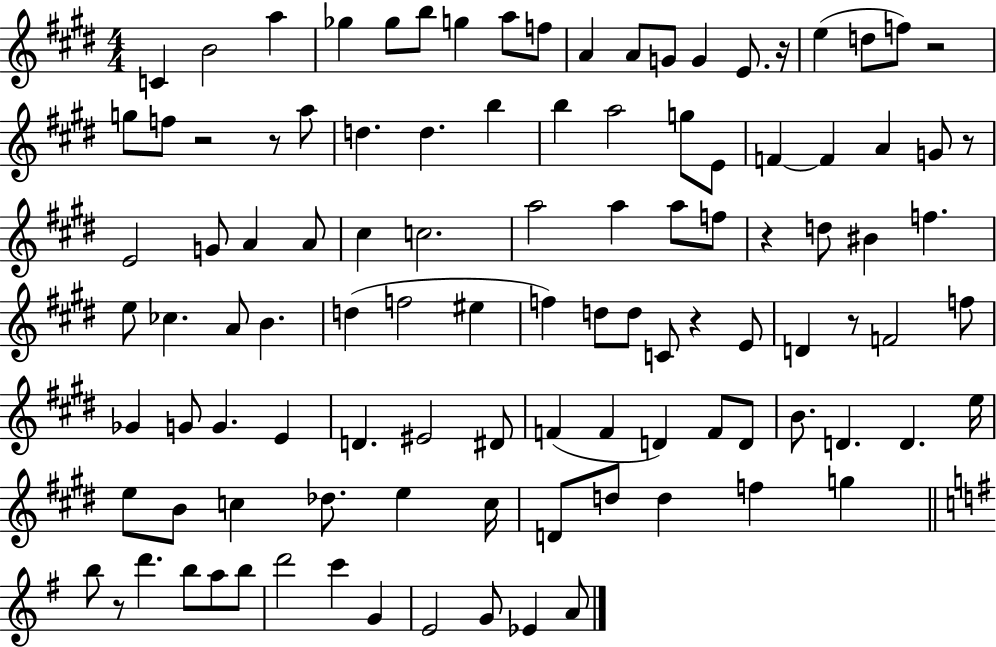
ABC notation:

X:1
T:
M:4/4
L:1/8
K:E
=C2 B4 a2 | _g2 _g b =g2 a =f | A2 A =G =G2 E3/2 z/2 | (e2 =d =f) z4 |
=g =f z4 z a | =d3 =d3 b2 | b2 a4 =g E | =F2- =F2 A2 =G z |
E4 =G A2 A | c2 =c6 | a4 a2 a =f | z2 =d ^B2 =f3 |
e _c3 A B3 | (=d2 =f4 ^e2 | =f2) =d =d =C z2 E | =D2 z =F4 =f |
_G2 =G =G3 E2 | =D3 ^E4 ^D | (=F2 =F2 =D2) =F =D | B3/2 =D3 =D3 e/2 |
e B =c2 _d3/2 e2 =c/2 | =D =d =d2 =f2 =g2 ||
K:G
b z d'3 b a b | d'4 c'2 G2 | E4 G _E2 A |]